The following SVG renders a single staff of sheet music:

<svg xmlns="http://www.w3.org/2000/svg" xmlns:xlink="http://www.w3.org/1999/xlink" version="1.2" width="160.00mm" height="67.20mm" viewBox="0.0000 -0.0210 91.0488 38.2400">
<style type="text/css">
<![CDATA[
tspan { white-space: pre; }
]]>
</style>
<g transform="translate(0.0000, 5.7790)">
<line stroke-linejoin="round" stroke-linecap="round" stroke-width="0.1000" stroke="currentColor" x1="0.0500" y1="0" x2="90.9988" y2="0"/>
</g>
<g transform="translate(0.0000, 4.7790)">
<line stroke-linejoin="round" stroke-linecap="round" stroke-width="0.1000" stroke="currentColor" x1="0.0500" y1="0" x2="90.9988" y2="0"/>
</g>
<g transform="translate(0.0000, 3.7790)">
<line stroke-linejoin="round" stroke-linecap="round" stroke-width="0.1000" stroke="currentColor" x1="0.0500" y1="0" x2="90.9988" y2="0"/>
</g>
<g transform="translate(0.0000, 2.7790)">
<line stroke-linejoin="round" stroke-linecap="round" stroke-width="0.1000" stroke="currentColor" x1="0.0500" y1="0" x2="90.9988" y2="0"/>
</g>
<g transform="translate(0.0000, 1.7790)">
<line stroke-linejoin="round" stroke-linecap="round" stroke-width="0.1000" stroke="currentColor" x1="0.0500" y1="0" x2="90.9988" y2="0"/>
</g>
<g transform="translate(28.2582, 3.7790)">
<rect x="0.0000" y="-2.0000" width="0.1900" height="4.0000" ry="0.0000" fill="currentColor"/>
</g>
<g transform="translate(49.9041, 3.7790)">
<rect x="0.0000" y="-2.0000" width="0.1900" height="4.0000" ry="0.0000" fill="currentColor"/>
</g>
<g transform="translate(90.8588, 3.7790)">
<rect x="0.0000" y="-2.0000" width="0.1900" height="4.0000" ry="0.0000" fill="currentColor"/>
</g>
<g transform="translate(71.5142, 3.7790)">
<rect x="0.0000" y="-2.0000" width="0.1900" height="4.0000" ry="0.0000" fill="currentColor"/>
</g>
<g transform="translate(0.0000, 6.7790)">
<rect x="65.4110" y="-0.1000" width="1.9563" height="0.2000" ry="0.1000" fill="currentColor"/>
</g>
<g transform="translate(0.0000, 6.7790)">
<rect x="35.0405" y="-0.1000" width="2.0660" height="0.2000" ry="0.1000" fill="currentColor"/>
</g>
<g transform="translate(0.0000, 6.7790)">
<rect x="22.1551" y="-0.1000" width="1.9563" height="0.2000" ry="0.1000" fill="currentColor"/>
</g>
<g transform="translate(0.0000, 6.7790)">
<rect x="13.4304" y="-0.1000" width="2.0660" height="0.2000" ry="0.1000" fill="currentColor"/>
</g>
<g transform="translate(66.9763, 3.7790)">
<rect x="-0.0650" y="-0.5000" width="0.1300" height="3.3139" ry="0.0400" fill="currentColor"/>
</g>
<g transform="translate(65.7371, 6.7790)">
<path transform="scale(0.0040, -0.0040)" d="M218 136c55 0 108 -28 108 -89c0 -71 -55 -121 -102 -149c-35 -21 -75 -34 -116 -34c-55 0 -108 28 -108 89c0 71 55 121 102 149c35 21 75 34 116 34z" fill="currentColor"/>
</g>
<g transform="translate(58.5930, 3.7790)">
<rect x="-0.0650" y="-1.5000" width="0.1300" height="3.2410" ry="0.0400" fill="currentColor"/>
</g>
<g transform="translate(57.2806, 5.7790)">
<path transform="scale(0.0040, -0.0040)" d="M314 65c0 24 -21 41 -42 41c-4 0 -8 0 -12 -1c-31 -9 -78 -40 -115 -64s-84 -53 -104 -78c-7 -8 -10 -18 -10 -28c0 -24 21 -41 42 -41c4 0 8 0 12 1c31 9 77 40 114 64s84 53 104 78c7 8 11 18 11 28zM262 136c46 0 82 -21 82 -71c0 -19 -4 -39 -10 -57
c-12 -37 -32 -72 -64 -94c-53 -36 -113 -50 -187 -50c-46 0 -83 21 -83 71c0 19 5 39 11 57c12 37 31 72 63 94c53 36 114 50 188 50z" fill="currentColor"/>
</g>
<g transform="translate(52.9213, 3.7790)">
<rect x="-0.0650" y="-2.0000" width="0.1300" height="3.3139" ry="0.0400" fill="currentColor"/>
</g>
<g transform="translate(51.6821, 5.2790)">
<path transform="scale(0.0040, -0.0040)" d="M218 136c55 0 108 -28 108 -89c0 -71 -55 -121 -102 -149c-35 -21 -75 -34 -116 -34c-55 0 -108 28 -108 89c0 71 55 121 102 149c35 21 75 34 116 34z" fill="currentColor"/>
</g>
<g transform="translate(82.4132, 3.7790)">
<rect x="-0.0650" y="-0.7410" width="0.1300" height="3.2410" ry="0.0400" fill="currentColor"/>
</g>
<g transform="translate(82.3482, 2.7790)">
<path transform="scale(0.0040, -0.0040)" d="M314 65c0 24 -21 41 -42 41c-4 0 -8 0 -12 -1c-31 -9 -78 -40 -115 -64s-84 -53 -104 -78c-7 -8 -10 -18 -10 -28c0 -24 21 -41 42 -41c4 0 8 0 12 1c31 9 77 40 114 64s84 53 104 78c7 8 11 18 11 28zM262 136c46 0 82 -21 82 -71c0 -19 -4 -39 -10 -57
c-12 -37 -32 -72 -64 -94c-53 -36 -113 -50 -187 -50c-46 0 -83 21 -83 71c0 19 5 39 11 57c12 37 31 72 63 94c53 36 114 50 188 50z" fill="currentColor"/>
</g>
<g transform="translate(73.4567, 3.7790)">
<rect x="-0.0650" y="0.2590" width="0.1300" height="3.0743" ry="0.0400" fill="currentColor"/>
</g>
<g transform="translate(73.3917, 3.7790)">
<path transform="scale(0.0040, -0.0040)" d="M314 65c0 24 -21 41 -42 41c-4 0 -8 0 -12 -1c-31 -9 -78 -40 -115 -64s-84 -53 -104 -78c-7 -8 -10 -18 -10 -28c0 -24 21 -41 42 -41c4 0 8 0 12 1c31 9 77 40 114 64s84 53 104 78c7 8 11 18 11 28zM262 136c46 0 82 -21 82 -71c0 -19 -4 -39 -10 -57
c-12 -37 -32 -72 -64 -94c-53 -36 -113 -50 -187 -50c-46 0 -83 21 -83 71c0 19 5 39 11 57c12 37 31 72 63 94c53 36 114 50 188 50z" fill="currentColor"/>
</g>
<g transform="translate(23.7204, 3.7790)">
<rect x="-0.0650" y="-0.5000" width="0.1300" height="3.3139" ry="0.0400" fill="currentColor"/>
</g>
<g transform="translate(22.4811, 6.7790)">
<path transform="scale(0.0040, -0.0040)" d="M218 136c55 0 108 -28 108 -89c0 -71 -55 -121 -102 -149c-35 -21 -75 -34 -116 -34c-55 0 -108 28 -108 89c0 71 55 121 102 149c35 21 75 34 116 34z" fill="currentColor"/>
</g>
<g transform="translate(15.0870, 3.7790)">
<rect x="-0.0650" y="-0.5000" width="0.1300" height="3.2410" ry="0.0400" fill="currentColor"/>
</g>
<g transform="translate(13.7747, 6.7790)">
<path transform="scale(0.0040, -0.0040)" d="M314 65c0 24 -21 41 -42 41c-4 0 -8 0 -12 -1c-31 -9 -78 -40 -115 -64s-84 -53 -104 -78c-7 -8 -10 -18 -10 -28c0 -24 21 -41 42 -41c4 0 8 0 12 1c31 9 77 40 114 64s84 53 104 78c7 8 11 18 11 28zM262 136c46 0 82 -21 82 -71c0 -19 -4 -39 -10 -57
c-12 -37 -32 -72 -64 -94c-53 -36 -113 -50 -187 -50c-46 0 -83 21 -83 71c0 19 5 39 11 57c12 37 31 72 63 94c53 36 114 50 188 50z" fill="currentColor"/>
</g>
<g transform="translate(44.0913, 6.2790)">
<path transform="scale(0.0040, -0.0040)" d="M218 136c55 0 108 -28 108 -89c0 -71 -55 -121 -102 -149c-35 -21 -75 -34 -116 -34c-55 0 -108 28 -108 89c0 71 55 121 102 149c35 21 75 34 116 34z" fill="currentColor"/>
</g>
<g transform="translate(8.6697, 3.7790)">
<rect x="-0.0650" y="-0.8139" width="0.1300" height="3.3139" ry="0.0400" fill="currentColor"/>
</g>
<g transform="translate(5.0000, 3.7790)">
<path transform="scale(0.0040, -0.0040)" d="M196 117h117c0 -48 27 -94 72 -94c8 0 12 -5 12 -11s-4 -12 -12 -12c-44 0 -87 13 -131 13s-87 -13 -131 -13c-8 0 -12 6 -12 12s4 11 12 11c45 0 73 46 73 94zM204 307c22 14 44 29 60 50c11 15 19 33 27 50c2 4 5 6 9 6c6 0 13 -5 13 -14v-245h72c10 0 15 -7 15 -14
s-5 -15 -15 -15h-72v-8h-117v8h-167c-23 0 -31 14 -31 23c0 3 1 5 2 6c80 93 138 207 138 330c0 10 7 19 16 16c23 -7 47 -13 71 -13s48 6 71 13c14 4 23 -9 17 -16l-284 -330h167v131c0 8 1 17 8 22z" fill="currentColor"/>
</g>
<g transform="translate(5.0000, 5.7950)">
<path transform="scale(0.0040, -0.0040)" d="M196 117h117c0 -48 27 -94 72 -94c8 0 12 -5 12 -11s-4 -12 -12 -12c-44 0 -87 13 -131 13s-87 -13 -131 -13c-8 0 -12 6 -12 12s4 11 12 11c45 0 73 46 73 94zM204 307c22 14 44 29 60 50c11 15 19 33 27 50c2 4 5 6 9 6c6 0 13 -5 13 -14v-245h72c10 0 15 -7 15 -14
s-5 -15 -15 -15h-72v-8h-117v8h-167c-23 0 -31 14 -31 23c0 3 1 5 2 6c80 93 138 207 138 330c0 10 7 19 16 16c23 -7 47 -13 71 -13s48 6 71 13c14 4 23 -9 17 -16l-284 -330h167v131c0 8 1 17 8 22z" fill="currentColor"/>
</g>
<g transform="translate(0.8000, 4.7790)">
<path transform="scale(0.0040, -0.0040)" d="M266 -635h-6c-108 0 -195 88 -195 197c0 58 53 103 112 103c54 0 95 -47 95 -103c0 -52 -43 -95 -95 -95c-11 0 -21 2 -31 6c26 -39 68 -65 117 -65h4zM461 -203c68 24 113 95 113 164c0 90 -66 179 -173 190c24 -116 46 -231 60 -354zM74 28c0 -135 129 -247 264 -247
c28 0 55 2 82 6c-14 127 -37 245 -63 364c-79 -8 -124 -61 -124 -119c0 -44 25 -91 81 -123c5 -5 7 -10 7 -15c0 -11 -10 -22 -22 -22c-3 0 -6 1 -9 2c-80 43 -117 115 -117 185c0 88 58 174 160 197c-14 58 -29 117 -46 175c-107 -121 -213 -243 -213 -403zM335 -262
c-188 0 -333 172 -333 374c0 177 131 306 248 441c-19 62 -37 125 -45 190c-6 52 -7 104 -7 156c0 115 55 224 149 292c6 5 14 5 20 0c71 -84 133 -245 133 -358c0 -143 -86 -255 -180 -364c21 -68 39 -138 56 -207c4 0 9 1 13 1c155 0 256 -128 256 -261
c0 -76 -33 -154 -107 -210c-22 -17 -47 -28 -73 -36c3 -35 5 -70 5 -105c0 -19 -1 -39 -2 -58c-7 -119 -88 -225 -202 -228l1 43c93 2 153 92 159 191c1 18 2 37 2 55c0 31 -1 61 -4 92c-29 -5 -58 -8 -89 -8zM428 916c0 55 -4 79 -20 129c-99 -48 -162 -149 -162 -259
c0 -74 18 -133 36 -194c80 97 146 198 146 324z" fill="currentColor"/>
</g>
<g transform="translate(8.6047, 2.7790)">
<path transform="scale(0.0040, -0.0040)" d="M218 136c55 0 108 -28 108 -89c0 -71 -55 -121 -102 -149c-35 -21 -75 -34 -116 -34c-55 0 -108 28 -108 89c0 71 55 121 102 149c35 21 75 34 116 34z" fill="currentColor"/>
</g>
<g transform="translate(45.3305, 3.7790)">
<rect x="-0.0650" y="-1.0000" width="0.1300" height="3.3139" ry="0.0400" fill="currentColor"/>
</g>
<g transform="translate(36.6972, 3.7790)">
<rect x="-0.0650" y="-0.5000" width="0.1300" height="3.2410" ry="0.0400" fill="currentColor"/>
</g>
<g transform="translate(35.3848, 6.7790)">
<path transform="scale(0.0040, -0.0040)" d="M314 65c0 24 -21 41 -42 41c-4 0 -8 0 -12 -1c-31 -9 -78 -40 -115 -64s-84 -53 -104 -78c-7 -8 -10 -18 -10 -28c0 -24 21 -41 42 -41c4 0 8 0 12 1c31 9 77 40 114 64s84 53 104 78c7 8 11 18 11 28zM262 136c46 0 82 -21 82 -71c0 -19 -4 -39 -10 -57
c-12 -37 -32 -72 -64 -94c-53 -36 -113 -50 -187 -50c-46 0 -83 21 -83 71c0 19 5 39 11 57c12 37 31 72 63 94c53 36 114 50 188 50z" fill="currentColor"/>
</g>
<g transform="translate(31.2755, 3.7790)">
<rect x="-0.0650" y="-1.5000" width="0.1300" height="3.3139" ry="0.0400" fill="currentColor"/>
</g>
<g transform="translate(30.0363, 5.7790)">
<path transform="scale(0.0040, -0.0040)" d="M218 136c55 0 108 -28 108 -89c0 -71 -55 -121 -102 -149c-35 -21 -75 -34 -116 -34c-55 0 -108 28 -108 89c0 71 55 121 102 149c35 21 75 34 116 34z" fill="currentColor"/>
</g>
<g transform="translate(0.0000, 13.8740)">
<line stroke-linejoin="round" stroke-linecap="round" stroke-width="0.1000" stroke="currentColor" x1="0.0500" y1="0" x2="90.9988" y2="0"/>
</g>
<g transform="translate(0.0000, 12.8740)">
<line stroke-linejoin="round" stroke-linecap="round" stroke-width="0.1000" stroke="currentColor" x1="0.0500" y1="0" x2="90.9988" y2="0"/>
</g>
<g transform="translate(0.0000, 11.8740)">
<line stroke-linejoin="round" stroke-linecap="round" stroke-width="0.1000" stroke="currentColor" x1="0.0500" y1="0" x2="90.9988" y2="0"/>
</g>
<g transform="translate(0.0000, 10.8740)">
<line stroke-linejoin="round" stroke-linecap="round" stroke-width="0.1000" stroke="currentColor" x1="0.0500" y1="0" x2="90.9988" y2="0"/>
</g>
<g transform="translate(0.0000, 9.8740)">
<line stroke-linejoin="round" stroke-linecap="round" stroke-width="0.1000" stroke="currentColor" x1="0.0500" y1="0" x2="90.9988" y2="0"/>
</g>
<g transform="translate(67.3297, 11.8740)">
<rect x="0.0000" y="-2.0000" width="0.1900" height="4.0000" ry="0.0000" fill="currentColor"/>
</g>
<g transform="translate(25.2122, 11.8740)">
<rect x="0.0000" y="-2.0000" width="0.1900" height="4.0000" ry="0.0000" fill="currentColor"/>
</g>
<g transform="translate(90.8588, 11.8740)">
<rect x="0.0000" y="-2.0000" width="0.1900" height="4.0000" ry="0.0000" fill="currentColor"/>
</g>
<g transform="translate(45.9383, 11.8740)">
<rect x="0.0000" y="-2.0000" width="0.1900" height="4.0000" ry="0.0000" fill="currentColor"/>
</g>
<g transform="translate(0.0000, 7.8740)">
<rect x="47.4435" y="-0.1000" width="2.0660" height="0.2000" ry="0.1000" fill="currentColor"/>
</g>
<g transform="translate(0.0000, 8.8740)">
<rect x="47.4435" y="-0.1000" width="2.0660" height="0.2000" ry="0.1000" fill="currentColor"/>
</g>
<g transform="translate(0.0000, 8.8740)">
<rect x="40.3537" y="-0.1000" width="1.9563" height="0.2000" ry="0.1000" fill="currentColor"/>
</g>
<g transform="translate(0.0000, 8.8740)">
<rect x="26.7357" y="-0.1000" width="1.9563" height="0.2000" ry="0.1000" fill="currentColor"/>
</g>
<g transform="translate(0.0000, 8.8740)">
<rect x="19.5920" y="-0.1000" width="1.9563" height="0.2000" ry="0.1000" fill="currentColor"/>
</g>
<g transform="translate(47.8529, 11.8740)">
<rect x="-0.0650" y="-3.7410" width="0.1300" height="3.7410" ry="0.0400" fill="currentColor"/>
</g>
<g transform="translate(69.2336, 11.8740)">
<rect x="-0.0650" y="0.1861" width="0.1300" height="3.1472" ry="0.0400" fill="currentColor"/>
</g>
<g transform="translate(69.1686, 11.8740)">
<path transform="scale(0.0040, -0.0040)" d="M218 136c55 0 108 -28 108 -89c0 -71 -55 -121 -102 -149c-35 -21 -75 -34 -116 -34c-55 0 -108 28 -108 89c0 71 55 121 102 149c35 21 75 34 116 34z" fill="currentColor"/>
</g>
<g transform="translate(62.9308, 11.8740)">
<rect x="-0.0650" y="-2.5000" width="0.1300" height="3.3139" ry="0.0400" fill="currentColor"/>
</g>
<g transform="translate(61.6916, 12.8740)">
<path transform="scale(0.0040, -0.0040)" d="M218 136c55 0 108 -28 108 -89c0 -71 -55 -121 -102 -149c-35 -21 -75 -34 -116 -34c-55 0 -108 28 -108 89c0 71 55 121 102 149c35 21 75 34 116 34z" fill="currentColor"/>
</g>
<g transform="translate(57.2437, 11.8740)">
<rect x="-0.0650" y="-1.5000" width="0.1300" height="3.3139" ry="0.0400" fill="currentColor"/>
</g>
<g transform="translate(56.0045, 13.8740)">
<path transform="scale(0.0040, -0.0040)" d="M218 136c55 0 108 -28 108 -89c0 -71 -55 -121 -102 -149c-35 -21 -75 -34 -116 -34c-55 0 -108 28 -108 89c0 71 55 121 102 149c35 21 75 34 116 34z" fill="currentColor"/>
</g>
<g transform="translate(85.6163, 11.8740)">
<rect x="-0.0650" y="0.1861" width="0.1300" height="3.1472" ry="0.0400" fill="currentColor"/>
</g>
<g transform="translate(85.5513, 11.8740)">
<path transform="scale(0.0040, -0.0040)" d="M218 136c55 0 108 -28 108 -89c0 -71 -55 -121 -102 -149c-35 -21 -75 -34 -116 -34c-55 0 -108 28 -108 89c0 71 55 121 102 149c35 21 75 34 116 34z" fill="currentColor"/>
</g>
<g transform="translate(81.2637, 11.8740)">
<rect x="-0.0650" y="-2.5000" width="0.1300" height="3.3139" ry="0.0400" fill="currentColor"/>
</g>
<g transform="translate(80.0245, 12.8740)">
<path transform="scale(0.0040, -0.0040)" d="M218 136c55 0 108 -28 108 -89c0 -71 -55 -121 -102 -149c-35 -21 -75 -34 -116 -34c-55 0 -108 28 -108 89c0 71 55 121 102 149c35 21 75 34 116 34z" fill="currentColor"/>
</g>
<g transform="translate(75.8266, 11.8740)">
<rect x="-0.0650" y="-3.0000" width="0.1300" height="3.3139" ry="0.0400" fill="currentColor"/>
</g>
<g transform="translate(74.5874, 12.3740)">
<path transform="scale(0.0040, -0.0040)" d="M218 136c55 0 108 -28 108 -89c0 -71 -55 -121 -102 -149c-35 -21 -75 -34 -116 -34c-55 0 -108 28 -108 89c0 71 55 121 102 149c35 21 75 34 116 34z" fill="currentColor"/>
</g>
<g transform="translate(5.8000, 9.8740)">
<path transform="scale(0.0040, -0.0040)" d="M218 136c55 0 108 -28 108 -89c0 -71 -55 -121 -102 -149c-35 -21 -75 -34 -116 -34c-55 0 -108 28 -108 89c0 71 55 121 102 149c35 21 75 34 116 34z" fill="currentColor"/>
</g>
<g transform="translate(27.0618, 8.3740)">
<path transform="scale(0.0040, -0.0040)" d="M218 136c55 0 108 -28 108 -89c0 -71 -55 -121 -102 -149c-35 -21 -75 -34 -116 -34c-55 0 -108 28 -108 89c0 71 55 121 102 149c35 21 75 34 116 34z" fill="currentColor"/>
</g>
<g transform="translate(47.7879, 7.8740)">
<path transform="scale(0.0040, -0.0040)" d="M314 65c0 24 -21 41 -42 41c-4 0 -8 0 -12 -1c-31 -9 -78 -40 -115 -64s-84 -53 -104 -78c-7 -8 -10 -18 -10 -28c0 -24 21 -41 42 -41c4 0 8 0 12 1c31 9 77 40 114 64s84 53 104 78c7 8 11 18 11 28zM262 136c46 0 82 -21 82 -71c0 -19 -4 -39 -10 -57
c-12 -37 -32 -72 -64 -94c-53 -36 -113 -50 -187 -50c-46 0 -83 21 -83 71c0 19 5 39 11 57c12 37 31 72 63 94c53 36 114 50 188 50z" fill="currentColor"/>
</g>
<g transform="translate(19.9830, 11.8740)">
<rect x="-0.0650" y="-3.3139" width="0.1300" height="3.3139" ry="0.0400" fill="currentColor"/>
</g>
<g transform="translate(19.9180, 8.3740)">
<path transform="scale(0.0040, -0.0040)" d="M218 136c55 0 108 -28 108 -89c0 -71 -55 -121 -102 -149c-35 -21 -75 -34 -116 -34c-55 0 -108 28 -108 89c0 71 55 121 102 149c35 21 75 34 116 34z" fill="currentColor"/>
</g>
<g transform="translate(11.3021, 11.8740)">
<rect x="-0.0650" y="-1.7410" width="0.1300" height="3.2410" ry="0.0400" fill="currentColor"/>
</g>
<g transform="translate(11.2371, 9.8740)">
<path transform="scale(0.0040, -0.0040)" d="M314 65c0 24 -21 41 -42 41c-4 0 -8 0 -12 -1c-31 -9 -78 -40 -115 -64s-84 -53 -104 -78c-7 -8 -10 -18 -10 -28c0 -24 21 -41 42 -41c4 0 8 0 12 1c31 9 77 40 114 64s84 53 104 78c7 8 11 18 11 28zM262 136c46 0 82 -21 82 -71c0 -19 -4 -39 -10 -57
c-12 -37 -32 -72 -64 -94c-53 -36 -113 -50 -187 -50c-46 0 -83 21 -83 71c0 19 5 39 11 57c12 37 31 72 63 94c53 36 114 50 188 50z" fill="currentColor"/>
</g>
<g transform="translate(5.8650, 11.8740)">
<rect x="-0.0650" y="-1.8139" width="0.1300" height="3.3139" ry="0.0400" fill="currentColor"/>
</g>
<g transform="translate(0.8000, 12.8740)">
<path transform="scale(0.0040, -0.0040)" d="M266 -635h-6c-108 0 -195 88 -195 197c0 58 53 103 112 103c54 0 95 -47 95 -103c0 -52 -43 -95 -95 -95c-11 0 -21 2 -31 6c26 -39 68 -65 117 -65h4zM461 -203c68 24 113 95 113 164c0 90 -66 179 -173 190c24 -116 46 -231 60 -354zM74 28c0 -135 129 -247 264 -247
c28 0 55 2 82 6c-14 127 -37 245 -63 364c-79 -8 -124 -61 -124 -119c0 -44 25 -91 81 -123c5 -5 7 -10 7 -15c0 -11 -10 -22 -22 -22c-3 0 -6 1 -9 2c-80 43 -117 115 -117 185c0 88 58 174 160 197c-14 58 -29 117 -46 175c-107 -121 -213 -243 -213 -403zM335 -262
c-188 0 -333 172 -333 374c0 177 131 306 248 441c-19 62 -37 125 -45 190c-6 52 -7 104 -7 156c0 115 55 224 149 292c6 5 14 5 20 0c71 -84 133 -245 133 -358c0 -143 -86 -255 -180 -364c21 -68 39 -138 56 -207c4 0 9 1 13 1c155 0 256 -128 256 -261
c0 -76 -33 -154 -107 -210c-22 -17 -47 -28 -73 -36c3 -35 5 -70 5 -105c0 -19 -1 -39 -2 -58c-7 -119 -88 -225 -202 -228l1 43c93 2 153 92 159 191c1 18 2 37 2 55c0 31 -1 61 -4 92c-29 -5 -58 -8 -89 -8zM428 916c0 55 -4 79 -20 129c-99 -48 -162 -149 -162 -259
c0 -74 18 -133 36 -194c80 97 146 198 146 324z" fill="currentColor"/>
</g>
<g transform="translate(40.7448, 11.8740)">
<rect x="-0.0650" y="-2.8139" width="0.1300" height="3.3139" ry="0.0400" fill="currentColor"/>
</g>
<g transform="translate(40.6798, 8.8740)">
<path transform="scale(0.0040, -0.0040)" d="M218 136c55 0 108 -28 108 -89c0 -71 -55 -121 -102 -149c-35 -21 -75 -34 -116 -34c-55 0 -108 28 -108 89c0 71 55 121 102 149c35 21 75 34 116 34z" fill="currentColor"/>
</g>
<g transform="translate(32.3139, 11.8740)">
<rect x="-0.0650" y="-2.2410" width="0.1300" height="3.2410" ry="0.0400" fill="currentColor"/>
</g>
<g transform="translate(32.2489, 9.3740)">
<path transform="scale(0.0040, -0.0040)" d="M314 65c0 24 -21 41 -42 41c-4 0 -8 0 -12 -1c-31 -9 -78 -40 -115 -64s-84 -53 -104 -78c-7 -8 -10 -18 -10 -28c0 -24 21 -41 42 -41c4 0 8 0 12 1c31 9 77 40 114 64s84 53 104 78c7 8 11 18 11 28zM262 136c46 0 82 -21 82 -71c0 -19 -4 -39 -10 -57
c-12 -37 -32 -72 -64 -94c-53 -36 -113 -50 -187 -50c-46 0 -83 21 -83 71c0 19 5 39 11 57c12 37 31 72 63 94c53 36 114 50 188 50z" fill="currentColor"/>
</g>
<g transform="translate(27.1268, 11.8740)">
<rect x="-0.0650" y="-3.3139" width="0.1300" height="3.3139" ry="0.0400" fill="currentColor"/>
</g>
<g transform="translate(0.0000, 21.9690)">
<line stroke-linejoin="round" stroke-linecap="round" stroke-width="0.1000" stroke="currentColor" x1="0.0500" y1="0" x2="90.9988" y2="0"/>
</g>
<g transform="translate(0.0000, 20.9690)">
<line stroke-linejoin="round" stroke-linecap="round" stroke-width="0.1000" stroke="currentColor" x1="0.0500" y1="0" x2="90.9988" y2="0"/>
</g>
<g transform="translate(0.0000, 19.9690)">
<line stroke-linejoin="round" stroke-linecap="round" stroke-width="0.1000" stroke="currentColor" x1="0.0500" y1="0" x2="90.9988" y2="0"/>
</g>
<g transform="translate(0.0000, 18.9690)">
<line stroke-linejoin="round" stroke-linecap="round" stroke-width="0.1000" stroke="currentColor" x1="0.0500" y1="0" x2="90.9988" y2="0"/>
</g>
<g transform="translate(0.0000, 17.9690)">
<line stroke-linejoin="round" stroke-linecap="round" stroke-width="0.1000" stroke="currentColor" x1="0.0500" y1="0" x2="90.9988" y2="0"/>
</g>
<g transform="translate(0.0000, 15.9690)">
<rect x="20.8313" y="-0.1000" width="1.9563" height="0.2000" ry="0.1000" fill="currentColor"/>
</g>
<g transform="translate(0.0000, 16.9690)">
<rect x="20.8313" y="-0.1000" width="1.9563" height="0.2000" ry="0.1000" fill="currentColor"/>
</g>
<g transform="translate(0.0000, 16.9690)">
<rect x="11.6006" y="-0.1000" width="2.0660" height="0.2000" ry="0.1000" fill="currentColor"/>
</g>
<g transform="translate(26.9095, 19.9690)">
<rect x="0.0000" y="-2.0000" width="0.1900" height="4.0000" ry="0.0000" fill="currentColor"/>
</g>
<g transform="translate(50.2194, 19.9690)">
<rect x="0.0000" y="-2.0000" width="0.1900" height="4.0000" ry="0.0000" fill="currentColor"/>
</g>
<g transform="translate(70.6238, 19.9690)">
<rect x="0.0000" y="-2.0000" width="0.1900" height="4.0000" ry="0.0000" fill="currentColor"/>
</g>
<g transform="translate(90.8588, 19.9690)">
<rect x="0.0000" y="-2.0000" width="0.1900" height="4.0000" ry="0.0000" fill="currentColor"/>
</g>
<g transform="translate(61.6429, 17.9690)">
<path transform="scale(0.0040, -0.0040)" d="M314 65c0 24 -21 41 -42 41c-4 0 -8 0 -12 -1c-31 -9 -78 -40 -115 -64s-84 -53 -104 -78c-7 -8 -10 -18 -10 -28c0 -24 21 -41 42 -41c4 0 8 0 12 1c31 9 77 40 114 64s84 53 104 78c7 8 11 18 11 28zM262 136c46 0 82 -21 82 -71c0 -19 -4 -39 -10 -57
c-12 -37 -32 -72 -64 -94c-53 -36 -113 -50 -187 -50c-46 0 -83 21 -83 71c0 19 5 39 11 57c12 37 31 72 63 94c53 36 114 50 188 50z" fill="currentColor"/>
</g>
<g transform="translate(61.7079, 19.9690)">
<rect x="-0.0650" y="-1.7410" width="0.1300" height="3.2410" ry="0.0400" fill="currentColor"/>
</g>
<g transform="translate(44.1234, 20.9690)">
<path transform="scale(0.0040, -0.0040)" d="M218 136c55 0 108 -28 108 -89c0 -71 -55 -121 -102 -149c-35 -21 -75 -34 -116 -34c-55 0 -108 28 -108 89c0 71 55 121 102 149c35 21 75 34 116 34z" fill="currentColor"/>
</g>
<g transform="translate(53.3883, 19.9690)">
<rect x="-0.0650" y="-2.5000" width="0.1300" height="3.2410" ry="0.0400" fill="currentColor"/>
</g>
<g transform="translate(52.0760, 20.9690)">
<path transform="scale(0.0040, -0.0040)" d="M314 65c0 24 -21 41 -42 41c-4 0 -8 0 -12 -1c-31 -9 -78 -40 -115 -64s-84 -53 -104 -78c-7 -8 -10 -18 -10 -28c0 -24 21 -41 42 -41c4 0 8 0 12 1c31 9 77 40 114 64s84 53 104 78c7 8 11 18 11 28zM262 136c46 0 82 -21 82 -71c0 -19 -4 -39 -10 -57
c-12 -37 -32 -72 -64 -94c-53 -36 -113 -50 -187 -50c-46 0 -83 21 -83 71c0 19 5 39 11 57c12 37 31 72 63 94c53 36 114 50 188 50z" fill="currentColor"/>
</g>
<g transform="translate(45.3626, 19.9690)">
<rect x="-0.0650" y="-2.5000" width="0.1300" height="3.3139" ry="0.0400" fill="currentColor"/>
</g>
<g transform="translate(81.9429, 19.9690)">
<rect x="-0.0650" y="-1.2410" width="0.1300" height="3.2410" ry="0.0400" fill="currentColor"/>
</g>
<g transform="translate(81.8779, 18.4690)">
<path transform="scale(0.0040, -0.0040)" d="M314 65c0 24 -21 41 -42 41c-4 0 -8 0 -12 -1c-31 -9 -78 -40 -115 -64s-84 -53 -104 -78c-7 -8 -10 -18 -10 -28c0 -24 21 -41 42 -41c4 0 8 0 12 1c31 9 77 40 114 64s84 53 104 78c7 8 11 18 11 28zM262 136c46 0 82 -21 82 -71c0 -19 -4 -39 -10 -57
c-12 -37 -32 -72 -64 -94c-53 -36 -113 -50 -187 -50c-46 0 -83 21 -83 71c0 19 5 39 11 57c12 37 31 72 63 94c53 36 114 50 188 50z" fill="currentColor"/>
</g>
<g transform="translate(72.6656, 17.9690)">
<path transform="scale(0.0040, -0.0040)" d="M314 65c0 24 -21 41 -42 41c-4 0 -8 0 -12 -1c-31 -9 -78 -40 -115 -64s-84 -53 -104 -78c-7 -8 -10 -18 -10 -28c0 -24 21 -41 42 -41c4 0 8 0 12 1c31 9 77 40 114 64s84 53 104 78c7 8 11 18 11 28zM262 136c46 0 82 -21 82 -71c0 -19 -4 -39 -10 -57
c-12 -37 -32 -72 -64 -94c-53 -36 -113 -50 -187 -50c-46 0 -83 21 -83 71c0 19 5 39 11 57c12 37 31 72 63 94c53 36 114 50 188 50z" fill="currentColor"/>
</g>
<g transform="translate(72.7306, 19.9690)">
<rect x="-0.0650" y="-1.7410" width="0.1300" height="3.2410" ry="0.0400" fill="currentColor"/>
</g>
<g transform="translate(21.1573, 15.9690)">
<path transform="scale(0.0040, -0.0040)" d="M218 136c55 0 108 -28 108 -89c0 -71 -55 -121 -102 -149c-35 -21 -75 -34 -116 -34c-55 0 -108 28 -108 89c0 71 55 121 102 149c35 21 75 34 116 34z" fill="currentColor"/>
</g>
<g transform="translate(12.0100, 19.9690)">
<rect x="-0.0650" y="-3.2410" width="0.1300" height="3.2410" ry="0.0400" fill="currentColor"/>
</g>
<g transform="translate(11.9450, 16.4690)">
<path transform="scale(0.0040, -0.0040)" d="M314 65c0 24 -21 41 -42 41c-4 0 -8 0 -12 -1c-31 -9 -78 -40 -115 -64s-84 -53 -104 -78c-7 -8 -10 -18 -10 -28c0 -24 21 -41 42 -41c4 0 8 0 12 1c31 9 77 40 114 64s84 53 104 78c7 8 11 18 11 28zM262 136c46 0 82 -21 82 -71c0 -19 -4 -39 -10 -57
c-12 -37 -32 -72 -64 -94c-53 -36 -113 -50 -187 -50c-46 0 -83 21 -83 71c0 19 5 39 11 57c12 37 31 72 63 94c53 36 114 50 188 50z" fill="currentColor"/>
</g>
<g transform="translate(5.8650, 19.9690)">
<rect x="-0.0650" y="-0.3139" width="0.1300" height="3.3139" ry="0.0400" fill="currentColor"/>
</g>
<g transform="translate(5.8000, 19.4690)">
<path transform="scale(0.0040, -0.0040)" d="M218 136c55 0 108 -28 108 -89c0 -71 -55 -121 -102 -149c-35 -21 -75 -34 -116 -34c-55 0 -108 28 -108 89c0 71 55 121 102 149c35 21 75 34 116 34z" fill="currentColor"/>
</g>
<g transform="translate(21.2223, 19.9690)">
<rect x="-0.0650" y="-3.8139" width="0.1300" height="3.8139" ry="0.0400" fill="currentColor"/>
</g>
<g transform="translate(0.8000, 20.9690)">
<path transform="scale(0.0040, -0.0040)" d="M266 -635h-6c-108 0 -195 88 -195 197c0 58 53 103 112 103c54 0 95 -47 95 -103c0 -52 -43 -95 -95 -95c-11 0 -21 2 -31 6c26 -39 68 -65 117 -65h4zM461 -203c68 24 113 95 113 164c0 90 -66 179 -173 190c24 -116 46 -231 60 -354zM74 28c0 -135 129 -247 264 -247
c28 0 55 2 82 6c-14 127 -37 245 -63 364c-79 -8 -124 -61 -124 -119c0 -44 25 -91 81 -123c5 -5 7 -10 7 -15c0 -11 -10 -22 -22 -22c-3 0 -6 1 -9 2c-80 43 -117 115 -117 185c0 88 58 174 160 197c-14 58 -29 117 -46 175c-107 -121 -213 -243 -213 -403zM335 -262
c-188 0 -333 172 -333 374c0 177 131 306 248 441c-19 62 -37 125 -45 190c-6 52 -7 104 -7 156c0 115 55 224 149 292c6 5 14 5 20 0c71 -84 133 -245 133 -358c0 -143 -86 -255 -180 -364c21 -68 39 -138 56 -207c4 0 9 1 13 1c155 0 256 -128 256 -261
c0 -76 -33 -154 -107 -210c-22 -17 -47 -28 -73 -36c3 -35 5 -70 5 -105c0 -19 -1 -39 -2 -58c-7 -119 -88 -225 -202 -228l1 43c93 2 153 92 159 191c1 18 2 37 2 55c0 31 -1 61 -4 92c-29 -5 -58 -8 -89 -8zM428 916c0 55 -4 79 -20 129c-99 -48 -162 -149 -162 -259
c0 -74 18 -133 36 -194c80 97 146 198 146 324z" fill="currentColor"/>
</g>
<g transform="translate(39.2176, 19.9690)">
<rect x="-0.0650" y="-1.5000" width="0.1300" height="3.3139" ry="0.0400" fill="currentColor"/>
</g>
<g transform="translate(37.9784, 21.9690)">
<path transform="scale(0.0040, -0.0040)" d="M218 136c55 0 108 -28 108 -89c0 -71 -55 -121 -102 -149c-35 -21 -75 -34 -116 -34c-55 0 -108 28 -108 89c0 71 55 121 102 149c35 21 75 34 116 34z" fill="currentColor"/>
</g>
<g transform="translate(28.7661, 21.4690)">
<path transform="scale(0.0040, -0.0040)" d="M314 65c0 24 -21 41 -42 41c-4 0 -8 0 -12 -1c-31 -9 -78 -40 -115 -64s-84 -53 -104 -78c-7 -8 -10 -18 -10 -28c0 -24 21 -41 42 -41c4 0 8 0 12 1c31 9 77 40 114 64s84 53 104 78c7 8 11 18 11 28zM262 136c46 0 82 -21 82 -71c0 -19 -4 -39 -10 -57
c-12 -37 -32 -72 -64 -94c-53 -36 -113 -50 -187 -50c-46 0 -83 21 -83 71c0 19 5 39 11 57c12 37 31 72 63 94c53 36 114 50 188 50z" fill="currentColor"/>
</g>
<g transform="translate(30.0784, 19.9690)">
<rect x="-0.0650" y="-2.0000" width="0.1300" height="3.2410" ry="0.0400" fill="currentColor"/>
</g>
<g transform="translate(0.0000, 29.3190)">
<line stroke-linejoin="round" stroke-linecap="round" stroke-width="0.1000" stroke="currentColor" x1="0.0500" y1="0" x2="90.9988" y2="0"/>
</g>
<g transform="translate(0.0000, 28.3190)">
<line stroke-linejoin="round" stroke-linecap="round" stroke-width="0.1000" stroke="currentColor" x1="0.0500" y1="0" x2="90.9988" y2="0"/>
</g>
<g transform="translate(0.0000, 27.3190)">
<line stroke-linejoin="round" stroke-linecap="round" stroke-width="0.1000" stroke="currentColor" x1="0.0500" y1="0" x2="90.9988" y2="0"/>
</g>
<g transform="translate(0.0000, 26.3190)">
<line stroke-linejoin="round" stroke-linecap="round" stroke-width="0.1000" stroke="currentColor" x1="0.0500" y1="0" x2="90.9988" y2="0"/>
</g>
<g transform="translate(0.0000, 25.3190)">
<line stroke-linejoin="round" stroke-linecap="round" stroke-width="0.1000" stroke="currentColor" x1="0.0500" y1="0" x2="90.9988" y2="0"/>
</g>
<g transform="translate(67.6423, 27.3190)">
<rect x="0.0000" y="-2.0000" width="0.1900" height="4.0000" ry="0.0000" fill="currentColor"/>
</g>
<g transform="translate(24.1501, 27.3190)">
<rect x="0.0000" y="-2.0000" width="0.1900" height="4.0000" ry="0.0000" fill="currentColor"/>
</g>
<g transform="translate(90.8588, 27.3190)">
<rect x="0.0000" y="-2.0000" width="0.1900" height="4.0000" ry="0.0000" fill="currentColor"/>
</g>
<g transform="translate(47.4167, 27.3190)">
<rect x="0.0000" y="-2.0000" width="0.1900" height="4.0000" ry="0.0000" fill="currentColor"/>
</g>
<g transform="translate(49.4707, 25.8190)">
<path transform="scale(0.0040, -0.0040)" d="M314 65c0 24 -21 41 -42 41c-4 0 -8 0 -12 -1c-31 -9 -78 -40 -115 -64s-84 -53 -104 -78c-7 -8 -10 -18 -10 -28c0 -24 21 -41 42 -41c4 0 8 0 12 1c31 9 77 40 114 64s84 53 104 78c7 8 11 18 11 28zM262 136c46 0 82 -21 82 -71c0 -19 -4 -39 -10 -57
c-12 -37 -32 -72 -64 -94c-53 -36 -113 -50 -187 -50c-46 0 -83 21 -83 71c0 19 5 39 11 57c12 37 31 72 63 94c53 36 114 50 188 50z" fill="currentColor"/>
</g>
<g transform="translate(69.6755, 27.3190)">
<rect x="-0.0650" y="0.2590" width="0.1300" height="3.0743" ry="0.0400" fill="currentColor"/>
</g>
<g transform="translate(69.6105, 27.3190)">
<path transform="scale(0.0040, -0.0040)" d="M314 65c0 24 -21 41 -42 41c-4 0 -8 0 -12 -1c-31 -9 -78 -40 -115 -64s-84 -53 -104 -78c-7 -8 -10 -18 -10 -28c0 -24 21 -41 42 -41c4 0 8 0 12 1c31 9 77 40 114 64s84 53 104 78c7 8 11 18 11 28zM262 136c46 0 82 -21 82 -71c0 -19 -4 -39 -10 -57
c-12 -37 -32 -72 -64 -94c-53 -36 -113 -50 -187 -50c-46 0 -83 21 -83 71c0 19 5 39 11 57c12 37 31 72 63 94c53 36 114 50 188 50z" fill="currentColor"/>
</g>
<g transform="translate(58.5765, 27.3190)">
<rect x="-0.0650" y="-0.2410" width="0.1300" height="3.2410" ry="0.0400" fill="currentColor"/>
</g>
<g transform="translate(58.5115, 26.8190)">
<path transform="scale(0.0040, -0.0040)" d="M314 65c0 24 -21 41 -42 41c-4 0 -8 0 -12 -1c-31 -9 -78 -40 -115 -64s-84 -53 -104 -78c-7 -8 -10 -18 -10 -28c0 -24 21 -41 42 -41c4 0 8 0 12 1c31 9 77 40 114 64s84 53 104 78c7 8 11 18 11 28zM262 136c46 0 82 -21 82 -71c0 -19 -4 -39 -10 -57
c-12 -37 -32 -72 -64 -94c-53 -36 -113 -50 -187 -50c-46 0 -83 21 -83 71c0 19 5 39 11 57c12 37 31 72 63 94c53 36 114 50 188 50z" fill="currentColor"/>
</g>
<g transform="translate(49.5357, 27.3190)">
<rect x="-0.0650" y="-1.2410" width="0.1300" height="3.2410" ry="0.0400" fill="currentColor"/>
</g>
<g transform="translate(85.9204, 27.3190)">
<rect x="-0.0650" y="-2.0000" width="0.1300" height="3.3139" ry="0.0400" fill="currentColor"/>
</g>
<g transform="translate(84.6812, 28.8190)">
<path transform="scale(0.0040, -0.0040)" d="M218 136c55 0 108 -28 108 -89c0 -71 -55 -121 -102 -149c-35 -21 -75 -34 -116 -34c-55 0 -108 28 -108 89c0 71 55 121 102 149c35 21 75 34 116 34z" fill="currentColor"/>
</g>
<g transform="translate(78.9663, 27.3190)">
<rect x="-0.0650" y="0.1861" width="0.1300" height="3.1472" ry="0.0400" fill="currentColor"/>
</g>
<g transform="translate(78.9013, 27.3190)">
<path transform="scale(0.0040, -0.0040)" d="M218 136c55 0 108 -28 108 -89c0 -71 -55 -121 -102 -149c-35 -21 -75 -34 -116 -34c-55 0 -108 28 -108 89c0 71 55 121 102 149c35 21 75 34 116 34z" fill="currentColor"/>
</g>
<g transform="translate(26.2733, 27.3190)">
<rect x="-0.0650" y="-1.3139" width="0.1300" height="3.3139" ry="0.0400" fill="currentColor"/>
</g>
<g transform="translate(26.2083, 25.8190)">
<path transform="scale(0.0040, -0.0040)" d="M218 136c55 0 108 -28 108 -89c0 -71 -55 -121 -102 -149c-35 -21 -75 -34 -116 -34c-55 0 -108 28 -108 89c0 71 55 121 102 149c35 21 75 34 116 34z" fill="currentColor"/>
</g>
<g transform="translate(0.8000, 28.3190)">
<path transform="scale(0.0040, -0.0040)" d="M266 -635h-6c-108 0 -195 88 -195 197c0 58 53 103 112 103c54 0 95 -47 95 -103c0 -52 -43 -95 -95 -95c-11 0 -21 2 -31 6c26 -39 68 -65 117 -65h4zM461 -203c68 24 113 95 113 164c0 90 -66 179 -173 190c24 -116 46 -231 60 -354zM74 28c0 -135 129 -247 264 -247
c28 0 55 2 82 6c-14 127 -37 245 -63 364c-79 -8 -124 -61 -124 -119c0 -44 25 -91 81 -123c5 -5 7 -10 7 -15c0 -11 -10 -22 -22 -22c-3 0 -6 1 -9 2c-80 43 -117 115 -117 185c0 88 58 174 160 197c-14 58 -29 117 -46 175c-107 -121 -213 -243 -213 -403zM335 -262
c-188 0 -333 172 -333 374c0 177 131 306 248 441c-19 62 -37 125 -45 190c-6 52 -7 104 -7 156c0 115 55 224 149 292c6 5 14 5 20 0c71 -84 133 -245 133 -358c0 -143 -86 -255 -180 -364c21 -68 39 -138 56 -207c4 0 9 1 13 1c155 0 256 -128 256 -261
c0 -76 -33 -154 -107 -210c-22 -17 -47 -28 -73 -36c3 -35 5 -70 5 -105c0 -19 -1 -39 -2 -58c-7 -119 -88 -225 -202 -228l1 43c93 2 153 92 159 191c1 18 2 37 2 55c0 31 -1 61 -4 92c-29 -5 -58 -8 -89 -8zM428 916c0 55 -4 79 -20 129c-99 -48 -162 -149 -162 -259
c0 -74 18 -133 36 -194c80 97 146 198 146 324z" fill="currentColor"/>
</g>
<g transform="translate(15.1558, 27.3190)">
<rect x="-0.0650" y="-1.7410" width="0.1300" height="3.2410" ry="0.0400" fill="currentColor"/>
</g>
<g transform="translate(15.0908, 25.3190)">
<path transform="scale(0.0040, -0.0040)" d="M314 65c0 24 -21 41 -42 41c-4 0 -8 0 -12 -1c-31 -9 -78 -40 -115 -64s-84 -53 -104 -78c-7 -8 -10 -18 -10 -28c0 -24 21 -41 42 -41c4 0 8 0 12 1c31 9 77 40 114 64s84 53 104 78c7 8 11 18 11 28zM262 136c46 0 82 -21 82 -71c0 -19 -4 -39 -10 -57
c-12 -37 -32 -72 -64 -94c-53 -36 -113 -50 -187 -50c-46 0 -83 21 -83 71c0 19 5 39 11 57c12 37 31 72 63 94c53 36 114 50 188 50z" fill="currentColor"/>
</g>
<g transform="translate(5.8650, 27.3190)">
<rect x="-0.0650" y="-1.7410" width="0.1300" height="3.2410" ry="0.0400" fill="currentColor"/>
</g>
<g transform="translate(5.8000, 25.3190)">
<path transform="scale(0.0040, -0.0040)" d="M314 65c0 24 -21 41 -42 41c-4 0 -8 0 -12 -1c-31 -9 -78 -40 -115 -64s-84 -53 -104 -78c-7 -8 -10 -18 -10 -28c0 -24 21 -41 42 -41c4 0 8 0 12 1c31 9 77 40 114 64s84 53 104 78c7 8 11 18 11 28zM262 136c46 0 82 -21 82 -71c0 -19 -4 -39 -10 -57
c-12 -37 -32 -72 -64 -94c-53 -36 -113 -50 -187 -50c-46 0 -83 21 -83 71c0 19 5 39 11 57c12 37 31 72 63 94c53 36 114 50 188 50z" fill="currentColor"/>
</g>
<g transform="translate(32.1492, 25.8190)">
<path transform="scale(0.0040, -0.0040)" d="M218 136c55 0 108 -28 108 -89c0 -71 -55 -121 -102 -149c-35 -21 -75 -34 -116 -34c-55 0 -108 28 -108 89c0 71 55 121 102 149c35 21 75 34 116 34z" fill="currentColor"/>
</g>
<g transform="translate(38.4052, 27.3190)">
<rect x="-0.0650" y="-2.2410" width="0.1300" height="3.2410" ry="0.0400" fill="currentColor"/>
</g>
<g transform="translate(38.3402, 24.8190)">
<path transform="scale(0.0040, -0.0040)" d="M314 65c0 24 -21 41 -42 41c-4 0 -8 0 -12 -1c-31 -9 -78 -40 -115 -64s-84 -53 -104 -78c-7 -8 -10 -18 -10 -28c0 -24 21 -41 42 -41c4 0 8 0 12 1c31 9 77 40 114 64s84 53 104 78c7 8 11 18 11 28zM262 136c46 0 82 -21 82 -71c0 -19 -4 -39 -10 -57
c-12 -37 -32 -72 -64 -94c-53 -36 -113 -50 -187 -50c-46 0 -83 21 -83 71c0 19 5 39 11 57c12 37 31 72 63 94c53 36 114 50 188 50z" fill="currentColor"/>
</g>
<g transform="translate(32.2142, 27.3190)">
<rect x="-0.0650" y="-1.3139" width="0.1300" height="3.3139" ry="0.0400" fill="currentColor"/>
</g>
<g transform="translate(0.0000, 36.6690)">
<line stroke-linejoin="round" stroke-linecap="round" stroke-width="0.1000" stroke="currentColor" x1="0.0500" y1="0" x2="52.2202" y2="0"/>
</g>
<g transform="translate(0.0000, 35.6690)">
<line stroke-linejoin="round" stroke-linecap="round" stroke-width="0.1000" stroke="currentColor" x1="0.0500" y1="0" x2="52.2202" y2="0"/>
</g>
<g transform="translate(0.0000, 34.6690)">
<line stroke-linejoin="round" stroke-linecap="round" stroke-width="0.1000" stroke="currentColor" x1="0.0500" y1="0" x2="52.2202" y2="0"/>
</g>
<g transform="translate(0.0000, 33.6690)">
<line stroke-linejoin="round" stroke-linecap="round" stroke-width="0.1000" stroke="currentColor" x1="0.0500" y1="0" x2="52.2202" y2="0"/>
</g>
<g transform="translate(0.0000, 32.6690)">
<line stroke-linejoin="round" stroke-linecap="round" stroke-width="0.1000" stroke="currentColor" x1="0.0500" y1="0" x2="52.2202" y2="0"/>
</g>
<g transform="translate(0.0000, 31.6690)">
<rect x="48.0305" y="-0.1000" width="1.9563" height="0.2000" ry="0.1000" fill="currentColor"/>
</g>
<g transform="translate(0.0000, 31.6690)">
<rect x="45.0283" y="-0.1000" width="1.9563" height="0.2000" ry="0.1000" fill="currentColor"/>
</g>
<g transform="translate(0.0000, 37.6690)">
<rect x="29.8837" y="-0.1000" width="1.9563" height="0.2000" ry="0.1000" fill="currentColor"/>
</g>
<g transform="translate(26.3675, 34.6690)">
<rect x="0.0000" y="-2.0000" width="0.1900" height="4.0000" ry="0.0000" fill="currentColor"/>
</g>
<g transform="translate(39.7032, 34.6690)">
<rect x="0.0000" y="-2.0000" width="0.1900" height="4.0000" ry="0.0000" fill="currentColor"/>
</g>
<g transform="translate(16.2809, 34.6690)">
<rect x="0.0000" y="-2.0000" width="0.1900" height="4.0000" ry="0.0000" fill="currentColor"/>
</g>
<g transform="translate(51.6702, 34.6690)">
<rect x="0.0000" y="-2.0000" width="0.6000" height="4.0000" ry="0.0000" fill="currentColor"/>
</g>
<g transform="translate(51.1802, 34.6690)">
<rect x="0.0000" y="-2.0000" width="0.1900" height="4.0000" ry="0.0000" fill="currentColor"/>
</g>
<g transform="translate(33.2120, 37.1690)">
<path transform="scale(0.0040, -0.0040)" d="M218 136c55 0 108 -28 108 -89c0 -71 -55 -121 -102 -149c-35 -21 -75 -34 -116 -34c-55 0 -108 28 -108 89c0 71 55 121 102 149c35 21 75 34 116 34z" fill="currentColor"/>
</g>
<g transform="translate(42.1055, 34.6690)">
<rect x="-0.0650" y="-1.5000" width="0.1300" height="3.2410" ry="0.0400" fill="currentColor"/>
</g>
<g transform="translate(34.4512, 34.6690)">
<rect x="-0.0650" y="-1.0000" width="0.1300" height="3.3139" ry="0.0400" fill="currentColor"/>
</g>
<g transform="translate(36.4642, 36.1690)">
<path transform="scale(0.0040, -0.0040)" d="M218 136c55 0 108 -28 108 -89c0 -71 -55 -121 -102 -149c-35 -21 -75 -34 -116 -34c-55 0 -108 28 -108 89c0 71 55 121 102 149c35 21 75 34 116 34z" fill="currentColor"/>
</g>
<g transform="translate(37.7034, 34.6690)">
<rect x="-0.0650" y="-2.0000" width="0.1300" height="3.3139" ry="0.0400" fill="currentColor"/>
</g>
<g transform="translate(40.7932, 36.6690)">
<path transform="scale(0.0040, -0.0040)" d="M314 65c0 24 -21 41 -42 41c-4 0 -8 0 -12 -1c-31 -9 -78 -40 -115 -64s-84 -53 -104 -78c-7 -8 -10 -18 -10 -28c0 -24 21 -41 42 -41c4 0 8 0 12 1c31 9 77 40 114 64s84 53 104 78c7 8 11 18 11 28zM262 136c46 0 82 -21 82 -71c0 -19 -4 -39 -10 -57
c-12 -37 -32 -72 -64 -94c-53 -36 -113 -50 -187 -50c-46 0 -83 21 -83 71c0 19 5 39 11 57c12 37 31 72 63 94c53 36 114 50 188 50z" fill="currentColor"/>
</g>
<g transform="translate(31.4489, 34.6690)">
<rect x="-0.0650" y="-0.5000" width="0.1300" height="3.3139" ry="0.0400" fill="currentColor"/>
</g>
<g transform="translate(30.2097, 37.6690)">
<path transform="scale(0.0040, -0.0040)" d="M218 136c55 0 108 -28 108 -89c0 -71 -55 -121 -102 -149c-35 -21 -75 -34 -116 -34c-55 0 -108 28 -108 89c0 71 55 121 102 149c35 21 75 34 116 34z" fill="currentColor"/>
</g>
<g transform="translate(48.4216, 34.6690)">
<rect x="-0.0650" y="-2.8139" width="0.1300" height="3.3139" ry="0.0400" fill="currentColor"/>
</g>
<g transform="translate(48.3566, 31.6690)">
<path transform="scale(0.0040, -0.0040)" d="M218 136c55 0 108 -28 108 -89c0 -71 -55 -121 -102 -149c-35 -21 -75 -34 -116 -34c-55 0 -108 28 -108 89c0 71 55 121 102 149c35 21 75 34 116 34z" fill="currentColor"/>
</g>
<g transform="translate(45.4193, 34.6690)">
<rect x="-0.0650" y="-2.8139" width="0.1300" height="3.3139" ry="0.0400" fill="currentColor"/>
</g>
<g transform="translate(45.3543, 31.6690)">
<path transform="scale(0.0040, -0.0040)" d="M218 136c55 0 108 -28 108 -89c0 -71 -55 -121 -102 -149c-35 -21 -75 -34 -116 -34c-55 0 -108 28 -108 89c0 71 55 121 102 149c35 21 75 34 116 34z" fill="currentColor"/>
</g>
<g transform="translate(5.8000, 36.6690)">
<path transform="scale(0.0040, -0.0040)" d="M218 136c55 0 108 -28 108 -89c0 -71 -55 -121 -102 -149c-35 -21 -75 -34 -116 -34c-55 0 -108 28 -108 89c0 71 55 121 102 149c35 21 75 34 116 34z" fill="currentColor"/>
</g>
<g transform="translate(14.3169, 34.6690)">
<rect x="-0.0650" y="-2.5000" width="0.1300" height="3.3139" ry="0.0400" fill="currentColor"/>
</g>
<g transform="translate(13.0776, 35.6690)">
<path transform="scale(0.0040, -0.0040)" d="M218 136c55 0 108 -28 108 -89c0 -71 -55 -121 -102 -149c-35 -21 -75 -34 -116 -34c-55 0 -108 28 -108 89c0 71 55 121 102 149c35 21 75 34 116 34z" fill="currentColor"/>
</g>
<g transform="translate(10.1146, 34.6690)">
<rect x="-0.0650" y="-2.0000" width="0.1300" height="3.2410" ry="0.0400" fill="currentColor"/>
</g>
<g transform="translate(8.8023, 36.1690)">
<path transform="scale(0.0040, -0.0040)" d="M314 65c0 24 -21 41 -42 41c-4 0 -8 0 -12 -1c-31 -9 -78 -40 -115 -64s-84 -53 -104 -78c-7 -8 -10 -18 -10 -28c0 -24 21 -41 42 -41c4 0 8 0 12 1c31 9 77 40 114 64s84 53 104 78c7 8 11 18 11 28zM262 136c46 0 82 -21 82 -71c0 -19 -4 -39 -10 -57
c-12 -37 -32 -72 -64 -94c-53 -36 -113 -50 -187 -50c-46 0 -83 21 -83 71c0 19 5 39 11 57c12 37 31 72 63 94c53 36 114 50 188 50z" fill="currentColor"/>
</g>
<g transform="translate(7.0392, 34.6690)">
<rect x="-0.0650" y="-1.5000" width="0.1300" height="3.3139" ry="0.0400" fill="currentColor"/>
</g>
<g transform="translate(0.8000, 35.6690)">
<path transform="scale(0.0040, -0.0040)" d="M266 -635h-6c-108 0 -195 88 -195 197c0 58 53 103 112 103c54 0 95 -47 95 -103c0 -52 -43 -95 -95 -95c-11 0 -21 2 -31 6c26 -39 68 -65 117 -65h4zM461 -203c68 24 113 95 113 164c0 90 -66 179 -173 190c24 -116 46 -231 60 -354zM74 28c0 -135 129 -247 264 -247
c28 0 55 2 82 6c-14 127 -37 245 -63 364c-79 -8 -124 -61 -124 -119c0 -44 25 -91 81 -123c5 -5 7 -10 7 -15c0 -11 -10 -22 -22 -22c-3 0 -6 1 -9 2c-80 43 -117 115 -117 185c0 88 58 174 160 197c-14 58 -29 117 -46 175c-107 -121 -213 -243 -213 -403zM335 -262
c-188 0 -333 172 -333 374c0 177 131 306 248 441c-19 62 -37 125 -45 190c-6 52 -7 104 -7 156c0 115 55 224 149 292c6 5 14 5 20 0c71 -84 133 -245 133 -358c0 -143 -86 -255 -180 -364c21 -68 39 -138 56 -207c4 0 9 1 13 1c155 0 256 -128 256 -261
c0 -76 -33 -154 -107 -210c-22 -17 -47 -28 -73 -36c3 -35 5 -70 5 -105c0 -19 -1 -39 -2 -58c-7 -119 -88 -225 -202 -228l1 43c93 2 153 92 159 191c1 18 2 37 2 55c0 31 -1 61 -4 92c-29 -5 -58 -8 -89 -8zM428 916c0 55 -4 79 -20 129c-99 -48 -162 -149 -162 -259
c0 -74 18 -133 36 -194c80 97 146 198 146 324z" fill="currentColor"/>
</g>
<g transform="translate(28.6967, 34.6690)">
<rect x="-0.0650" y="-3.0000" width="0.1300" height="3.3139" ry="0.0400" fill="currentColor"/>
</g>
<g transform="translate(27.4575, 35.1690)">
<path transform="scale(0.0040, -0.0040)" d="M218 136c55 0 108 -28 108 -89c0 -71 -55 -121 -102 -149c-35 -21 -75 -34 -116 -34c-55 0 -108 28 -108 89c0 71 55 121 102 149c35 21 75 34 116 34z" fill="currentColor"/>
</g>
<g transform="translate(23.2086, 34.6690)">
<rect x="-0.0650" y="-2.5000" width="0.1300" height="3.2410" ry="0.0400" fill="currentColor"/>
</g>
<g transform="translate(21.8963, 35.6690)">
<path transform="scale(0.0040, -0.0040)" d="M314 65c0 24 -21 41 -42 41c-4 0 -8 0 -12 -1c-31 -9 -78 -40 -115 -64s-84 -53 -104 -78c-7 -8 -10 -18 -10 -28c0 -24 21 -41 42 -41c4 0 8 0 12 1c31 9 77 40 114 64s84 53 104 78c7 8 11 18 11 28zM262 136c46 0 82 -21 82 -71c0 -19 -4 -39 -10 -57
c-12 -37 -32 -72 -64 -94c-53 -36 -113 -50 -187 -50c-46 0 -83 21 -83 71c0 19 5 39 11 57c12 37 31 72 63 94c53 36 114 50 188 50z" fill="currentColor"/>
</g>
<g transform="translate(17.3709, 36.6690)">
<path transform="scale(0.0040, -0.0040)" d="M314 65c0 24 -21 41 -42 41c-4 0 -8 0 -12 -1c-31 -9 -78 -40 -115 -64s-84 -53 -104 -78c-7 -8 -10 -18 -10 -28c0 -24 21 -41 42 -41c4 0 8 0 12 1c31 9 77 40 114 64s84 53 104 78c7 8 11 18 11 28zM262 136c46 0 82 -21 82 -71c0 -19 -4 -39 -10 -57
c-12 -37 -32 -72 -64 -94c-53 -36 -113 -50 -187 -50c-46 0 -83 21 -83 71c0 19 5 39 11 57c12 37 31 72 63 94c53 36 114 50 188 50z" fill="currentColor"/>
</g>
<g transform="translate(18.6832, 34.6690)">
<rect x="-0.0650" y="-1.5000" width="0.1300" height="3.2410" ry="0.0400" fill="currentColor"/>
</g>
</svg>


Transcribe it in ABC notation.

X:1
T:
M:4/4
L:1/8
K:C
d2 C4 C2 | E2 C4 D2 | F2 E4 C2 | B4 d4 |
f2 f4 b2 | b2 g4 a2 | c'4 E2 G2 | B2 A2 G2 B2 |
c2 b4 c'2 | F4 E2 G2 | G4 f4 | f4 e4 |
f4 f4 | e2 e2 g4 | e4 c4 | B4 B2 F2 |
E2 F4 G2 | E4 G4 | A2 C2 D2 F2 | E4 a2 a2 |]